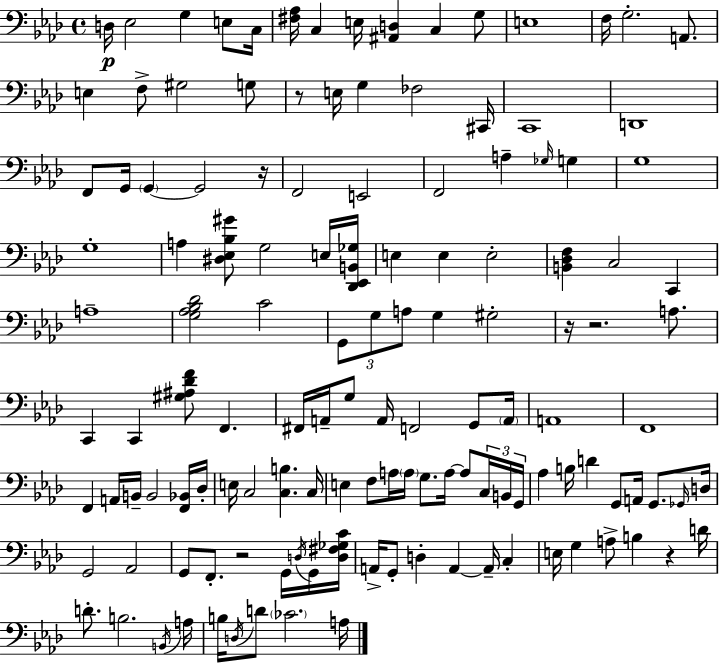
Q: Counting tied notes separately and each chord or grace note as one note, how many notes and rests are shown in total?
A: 132